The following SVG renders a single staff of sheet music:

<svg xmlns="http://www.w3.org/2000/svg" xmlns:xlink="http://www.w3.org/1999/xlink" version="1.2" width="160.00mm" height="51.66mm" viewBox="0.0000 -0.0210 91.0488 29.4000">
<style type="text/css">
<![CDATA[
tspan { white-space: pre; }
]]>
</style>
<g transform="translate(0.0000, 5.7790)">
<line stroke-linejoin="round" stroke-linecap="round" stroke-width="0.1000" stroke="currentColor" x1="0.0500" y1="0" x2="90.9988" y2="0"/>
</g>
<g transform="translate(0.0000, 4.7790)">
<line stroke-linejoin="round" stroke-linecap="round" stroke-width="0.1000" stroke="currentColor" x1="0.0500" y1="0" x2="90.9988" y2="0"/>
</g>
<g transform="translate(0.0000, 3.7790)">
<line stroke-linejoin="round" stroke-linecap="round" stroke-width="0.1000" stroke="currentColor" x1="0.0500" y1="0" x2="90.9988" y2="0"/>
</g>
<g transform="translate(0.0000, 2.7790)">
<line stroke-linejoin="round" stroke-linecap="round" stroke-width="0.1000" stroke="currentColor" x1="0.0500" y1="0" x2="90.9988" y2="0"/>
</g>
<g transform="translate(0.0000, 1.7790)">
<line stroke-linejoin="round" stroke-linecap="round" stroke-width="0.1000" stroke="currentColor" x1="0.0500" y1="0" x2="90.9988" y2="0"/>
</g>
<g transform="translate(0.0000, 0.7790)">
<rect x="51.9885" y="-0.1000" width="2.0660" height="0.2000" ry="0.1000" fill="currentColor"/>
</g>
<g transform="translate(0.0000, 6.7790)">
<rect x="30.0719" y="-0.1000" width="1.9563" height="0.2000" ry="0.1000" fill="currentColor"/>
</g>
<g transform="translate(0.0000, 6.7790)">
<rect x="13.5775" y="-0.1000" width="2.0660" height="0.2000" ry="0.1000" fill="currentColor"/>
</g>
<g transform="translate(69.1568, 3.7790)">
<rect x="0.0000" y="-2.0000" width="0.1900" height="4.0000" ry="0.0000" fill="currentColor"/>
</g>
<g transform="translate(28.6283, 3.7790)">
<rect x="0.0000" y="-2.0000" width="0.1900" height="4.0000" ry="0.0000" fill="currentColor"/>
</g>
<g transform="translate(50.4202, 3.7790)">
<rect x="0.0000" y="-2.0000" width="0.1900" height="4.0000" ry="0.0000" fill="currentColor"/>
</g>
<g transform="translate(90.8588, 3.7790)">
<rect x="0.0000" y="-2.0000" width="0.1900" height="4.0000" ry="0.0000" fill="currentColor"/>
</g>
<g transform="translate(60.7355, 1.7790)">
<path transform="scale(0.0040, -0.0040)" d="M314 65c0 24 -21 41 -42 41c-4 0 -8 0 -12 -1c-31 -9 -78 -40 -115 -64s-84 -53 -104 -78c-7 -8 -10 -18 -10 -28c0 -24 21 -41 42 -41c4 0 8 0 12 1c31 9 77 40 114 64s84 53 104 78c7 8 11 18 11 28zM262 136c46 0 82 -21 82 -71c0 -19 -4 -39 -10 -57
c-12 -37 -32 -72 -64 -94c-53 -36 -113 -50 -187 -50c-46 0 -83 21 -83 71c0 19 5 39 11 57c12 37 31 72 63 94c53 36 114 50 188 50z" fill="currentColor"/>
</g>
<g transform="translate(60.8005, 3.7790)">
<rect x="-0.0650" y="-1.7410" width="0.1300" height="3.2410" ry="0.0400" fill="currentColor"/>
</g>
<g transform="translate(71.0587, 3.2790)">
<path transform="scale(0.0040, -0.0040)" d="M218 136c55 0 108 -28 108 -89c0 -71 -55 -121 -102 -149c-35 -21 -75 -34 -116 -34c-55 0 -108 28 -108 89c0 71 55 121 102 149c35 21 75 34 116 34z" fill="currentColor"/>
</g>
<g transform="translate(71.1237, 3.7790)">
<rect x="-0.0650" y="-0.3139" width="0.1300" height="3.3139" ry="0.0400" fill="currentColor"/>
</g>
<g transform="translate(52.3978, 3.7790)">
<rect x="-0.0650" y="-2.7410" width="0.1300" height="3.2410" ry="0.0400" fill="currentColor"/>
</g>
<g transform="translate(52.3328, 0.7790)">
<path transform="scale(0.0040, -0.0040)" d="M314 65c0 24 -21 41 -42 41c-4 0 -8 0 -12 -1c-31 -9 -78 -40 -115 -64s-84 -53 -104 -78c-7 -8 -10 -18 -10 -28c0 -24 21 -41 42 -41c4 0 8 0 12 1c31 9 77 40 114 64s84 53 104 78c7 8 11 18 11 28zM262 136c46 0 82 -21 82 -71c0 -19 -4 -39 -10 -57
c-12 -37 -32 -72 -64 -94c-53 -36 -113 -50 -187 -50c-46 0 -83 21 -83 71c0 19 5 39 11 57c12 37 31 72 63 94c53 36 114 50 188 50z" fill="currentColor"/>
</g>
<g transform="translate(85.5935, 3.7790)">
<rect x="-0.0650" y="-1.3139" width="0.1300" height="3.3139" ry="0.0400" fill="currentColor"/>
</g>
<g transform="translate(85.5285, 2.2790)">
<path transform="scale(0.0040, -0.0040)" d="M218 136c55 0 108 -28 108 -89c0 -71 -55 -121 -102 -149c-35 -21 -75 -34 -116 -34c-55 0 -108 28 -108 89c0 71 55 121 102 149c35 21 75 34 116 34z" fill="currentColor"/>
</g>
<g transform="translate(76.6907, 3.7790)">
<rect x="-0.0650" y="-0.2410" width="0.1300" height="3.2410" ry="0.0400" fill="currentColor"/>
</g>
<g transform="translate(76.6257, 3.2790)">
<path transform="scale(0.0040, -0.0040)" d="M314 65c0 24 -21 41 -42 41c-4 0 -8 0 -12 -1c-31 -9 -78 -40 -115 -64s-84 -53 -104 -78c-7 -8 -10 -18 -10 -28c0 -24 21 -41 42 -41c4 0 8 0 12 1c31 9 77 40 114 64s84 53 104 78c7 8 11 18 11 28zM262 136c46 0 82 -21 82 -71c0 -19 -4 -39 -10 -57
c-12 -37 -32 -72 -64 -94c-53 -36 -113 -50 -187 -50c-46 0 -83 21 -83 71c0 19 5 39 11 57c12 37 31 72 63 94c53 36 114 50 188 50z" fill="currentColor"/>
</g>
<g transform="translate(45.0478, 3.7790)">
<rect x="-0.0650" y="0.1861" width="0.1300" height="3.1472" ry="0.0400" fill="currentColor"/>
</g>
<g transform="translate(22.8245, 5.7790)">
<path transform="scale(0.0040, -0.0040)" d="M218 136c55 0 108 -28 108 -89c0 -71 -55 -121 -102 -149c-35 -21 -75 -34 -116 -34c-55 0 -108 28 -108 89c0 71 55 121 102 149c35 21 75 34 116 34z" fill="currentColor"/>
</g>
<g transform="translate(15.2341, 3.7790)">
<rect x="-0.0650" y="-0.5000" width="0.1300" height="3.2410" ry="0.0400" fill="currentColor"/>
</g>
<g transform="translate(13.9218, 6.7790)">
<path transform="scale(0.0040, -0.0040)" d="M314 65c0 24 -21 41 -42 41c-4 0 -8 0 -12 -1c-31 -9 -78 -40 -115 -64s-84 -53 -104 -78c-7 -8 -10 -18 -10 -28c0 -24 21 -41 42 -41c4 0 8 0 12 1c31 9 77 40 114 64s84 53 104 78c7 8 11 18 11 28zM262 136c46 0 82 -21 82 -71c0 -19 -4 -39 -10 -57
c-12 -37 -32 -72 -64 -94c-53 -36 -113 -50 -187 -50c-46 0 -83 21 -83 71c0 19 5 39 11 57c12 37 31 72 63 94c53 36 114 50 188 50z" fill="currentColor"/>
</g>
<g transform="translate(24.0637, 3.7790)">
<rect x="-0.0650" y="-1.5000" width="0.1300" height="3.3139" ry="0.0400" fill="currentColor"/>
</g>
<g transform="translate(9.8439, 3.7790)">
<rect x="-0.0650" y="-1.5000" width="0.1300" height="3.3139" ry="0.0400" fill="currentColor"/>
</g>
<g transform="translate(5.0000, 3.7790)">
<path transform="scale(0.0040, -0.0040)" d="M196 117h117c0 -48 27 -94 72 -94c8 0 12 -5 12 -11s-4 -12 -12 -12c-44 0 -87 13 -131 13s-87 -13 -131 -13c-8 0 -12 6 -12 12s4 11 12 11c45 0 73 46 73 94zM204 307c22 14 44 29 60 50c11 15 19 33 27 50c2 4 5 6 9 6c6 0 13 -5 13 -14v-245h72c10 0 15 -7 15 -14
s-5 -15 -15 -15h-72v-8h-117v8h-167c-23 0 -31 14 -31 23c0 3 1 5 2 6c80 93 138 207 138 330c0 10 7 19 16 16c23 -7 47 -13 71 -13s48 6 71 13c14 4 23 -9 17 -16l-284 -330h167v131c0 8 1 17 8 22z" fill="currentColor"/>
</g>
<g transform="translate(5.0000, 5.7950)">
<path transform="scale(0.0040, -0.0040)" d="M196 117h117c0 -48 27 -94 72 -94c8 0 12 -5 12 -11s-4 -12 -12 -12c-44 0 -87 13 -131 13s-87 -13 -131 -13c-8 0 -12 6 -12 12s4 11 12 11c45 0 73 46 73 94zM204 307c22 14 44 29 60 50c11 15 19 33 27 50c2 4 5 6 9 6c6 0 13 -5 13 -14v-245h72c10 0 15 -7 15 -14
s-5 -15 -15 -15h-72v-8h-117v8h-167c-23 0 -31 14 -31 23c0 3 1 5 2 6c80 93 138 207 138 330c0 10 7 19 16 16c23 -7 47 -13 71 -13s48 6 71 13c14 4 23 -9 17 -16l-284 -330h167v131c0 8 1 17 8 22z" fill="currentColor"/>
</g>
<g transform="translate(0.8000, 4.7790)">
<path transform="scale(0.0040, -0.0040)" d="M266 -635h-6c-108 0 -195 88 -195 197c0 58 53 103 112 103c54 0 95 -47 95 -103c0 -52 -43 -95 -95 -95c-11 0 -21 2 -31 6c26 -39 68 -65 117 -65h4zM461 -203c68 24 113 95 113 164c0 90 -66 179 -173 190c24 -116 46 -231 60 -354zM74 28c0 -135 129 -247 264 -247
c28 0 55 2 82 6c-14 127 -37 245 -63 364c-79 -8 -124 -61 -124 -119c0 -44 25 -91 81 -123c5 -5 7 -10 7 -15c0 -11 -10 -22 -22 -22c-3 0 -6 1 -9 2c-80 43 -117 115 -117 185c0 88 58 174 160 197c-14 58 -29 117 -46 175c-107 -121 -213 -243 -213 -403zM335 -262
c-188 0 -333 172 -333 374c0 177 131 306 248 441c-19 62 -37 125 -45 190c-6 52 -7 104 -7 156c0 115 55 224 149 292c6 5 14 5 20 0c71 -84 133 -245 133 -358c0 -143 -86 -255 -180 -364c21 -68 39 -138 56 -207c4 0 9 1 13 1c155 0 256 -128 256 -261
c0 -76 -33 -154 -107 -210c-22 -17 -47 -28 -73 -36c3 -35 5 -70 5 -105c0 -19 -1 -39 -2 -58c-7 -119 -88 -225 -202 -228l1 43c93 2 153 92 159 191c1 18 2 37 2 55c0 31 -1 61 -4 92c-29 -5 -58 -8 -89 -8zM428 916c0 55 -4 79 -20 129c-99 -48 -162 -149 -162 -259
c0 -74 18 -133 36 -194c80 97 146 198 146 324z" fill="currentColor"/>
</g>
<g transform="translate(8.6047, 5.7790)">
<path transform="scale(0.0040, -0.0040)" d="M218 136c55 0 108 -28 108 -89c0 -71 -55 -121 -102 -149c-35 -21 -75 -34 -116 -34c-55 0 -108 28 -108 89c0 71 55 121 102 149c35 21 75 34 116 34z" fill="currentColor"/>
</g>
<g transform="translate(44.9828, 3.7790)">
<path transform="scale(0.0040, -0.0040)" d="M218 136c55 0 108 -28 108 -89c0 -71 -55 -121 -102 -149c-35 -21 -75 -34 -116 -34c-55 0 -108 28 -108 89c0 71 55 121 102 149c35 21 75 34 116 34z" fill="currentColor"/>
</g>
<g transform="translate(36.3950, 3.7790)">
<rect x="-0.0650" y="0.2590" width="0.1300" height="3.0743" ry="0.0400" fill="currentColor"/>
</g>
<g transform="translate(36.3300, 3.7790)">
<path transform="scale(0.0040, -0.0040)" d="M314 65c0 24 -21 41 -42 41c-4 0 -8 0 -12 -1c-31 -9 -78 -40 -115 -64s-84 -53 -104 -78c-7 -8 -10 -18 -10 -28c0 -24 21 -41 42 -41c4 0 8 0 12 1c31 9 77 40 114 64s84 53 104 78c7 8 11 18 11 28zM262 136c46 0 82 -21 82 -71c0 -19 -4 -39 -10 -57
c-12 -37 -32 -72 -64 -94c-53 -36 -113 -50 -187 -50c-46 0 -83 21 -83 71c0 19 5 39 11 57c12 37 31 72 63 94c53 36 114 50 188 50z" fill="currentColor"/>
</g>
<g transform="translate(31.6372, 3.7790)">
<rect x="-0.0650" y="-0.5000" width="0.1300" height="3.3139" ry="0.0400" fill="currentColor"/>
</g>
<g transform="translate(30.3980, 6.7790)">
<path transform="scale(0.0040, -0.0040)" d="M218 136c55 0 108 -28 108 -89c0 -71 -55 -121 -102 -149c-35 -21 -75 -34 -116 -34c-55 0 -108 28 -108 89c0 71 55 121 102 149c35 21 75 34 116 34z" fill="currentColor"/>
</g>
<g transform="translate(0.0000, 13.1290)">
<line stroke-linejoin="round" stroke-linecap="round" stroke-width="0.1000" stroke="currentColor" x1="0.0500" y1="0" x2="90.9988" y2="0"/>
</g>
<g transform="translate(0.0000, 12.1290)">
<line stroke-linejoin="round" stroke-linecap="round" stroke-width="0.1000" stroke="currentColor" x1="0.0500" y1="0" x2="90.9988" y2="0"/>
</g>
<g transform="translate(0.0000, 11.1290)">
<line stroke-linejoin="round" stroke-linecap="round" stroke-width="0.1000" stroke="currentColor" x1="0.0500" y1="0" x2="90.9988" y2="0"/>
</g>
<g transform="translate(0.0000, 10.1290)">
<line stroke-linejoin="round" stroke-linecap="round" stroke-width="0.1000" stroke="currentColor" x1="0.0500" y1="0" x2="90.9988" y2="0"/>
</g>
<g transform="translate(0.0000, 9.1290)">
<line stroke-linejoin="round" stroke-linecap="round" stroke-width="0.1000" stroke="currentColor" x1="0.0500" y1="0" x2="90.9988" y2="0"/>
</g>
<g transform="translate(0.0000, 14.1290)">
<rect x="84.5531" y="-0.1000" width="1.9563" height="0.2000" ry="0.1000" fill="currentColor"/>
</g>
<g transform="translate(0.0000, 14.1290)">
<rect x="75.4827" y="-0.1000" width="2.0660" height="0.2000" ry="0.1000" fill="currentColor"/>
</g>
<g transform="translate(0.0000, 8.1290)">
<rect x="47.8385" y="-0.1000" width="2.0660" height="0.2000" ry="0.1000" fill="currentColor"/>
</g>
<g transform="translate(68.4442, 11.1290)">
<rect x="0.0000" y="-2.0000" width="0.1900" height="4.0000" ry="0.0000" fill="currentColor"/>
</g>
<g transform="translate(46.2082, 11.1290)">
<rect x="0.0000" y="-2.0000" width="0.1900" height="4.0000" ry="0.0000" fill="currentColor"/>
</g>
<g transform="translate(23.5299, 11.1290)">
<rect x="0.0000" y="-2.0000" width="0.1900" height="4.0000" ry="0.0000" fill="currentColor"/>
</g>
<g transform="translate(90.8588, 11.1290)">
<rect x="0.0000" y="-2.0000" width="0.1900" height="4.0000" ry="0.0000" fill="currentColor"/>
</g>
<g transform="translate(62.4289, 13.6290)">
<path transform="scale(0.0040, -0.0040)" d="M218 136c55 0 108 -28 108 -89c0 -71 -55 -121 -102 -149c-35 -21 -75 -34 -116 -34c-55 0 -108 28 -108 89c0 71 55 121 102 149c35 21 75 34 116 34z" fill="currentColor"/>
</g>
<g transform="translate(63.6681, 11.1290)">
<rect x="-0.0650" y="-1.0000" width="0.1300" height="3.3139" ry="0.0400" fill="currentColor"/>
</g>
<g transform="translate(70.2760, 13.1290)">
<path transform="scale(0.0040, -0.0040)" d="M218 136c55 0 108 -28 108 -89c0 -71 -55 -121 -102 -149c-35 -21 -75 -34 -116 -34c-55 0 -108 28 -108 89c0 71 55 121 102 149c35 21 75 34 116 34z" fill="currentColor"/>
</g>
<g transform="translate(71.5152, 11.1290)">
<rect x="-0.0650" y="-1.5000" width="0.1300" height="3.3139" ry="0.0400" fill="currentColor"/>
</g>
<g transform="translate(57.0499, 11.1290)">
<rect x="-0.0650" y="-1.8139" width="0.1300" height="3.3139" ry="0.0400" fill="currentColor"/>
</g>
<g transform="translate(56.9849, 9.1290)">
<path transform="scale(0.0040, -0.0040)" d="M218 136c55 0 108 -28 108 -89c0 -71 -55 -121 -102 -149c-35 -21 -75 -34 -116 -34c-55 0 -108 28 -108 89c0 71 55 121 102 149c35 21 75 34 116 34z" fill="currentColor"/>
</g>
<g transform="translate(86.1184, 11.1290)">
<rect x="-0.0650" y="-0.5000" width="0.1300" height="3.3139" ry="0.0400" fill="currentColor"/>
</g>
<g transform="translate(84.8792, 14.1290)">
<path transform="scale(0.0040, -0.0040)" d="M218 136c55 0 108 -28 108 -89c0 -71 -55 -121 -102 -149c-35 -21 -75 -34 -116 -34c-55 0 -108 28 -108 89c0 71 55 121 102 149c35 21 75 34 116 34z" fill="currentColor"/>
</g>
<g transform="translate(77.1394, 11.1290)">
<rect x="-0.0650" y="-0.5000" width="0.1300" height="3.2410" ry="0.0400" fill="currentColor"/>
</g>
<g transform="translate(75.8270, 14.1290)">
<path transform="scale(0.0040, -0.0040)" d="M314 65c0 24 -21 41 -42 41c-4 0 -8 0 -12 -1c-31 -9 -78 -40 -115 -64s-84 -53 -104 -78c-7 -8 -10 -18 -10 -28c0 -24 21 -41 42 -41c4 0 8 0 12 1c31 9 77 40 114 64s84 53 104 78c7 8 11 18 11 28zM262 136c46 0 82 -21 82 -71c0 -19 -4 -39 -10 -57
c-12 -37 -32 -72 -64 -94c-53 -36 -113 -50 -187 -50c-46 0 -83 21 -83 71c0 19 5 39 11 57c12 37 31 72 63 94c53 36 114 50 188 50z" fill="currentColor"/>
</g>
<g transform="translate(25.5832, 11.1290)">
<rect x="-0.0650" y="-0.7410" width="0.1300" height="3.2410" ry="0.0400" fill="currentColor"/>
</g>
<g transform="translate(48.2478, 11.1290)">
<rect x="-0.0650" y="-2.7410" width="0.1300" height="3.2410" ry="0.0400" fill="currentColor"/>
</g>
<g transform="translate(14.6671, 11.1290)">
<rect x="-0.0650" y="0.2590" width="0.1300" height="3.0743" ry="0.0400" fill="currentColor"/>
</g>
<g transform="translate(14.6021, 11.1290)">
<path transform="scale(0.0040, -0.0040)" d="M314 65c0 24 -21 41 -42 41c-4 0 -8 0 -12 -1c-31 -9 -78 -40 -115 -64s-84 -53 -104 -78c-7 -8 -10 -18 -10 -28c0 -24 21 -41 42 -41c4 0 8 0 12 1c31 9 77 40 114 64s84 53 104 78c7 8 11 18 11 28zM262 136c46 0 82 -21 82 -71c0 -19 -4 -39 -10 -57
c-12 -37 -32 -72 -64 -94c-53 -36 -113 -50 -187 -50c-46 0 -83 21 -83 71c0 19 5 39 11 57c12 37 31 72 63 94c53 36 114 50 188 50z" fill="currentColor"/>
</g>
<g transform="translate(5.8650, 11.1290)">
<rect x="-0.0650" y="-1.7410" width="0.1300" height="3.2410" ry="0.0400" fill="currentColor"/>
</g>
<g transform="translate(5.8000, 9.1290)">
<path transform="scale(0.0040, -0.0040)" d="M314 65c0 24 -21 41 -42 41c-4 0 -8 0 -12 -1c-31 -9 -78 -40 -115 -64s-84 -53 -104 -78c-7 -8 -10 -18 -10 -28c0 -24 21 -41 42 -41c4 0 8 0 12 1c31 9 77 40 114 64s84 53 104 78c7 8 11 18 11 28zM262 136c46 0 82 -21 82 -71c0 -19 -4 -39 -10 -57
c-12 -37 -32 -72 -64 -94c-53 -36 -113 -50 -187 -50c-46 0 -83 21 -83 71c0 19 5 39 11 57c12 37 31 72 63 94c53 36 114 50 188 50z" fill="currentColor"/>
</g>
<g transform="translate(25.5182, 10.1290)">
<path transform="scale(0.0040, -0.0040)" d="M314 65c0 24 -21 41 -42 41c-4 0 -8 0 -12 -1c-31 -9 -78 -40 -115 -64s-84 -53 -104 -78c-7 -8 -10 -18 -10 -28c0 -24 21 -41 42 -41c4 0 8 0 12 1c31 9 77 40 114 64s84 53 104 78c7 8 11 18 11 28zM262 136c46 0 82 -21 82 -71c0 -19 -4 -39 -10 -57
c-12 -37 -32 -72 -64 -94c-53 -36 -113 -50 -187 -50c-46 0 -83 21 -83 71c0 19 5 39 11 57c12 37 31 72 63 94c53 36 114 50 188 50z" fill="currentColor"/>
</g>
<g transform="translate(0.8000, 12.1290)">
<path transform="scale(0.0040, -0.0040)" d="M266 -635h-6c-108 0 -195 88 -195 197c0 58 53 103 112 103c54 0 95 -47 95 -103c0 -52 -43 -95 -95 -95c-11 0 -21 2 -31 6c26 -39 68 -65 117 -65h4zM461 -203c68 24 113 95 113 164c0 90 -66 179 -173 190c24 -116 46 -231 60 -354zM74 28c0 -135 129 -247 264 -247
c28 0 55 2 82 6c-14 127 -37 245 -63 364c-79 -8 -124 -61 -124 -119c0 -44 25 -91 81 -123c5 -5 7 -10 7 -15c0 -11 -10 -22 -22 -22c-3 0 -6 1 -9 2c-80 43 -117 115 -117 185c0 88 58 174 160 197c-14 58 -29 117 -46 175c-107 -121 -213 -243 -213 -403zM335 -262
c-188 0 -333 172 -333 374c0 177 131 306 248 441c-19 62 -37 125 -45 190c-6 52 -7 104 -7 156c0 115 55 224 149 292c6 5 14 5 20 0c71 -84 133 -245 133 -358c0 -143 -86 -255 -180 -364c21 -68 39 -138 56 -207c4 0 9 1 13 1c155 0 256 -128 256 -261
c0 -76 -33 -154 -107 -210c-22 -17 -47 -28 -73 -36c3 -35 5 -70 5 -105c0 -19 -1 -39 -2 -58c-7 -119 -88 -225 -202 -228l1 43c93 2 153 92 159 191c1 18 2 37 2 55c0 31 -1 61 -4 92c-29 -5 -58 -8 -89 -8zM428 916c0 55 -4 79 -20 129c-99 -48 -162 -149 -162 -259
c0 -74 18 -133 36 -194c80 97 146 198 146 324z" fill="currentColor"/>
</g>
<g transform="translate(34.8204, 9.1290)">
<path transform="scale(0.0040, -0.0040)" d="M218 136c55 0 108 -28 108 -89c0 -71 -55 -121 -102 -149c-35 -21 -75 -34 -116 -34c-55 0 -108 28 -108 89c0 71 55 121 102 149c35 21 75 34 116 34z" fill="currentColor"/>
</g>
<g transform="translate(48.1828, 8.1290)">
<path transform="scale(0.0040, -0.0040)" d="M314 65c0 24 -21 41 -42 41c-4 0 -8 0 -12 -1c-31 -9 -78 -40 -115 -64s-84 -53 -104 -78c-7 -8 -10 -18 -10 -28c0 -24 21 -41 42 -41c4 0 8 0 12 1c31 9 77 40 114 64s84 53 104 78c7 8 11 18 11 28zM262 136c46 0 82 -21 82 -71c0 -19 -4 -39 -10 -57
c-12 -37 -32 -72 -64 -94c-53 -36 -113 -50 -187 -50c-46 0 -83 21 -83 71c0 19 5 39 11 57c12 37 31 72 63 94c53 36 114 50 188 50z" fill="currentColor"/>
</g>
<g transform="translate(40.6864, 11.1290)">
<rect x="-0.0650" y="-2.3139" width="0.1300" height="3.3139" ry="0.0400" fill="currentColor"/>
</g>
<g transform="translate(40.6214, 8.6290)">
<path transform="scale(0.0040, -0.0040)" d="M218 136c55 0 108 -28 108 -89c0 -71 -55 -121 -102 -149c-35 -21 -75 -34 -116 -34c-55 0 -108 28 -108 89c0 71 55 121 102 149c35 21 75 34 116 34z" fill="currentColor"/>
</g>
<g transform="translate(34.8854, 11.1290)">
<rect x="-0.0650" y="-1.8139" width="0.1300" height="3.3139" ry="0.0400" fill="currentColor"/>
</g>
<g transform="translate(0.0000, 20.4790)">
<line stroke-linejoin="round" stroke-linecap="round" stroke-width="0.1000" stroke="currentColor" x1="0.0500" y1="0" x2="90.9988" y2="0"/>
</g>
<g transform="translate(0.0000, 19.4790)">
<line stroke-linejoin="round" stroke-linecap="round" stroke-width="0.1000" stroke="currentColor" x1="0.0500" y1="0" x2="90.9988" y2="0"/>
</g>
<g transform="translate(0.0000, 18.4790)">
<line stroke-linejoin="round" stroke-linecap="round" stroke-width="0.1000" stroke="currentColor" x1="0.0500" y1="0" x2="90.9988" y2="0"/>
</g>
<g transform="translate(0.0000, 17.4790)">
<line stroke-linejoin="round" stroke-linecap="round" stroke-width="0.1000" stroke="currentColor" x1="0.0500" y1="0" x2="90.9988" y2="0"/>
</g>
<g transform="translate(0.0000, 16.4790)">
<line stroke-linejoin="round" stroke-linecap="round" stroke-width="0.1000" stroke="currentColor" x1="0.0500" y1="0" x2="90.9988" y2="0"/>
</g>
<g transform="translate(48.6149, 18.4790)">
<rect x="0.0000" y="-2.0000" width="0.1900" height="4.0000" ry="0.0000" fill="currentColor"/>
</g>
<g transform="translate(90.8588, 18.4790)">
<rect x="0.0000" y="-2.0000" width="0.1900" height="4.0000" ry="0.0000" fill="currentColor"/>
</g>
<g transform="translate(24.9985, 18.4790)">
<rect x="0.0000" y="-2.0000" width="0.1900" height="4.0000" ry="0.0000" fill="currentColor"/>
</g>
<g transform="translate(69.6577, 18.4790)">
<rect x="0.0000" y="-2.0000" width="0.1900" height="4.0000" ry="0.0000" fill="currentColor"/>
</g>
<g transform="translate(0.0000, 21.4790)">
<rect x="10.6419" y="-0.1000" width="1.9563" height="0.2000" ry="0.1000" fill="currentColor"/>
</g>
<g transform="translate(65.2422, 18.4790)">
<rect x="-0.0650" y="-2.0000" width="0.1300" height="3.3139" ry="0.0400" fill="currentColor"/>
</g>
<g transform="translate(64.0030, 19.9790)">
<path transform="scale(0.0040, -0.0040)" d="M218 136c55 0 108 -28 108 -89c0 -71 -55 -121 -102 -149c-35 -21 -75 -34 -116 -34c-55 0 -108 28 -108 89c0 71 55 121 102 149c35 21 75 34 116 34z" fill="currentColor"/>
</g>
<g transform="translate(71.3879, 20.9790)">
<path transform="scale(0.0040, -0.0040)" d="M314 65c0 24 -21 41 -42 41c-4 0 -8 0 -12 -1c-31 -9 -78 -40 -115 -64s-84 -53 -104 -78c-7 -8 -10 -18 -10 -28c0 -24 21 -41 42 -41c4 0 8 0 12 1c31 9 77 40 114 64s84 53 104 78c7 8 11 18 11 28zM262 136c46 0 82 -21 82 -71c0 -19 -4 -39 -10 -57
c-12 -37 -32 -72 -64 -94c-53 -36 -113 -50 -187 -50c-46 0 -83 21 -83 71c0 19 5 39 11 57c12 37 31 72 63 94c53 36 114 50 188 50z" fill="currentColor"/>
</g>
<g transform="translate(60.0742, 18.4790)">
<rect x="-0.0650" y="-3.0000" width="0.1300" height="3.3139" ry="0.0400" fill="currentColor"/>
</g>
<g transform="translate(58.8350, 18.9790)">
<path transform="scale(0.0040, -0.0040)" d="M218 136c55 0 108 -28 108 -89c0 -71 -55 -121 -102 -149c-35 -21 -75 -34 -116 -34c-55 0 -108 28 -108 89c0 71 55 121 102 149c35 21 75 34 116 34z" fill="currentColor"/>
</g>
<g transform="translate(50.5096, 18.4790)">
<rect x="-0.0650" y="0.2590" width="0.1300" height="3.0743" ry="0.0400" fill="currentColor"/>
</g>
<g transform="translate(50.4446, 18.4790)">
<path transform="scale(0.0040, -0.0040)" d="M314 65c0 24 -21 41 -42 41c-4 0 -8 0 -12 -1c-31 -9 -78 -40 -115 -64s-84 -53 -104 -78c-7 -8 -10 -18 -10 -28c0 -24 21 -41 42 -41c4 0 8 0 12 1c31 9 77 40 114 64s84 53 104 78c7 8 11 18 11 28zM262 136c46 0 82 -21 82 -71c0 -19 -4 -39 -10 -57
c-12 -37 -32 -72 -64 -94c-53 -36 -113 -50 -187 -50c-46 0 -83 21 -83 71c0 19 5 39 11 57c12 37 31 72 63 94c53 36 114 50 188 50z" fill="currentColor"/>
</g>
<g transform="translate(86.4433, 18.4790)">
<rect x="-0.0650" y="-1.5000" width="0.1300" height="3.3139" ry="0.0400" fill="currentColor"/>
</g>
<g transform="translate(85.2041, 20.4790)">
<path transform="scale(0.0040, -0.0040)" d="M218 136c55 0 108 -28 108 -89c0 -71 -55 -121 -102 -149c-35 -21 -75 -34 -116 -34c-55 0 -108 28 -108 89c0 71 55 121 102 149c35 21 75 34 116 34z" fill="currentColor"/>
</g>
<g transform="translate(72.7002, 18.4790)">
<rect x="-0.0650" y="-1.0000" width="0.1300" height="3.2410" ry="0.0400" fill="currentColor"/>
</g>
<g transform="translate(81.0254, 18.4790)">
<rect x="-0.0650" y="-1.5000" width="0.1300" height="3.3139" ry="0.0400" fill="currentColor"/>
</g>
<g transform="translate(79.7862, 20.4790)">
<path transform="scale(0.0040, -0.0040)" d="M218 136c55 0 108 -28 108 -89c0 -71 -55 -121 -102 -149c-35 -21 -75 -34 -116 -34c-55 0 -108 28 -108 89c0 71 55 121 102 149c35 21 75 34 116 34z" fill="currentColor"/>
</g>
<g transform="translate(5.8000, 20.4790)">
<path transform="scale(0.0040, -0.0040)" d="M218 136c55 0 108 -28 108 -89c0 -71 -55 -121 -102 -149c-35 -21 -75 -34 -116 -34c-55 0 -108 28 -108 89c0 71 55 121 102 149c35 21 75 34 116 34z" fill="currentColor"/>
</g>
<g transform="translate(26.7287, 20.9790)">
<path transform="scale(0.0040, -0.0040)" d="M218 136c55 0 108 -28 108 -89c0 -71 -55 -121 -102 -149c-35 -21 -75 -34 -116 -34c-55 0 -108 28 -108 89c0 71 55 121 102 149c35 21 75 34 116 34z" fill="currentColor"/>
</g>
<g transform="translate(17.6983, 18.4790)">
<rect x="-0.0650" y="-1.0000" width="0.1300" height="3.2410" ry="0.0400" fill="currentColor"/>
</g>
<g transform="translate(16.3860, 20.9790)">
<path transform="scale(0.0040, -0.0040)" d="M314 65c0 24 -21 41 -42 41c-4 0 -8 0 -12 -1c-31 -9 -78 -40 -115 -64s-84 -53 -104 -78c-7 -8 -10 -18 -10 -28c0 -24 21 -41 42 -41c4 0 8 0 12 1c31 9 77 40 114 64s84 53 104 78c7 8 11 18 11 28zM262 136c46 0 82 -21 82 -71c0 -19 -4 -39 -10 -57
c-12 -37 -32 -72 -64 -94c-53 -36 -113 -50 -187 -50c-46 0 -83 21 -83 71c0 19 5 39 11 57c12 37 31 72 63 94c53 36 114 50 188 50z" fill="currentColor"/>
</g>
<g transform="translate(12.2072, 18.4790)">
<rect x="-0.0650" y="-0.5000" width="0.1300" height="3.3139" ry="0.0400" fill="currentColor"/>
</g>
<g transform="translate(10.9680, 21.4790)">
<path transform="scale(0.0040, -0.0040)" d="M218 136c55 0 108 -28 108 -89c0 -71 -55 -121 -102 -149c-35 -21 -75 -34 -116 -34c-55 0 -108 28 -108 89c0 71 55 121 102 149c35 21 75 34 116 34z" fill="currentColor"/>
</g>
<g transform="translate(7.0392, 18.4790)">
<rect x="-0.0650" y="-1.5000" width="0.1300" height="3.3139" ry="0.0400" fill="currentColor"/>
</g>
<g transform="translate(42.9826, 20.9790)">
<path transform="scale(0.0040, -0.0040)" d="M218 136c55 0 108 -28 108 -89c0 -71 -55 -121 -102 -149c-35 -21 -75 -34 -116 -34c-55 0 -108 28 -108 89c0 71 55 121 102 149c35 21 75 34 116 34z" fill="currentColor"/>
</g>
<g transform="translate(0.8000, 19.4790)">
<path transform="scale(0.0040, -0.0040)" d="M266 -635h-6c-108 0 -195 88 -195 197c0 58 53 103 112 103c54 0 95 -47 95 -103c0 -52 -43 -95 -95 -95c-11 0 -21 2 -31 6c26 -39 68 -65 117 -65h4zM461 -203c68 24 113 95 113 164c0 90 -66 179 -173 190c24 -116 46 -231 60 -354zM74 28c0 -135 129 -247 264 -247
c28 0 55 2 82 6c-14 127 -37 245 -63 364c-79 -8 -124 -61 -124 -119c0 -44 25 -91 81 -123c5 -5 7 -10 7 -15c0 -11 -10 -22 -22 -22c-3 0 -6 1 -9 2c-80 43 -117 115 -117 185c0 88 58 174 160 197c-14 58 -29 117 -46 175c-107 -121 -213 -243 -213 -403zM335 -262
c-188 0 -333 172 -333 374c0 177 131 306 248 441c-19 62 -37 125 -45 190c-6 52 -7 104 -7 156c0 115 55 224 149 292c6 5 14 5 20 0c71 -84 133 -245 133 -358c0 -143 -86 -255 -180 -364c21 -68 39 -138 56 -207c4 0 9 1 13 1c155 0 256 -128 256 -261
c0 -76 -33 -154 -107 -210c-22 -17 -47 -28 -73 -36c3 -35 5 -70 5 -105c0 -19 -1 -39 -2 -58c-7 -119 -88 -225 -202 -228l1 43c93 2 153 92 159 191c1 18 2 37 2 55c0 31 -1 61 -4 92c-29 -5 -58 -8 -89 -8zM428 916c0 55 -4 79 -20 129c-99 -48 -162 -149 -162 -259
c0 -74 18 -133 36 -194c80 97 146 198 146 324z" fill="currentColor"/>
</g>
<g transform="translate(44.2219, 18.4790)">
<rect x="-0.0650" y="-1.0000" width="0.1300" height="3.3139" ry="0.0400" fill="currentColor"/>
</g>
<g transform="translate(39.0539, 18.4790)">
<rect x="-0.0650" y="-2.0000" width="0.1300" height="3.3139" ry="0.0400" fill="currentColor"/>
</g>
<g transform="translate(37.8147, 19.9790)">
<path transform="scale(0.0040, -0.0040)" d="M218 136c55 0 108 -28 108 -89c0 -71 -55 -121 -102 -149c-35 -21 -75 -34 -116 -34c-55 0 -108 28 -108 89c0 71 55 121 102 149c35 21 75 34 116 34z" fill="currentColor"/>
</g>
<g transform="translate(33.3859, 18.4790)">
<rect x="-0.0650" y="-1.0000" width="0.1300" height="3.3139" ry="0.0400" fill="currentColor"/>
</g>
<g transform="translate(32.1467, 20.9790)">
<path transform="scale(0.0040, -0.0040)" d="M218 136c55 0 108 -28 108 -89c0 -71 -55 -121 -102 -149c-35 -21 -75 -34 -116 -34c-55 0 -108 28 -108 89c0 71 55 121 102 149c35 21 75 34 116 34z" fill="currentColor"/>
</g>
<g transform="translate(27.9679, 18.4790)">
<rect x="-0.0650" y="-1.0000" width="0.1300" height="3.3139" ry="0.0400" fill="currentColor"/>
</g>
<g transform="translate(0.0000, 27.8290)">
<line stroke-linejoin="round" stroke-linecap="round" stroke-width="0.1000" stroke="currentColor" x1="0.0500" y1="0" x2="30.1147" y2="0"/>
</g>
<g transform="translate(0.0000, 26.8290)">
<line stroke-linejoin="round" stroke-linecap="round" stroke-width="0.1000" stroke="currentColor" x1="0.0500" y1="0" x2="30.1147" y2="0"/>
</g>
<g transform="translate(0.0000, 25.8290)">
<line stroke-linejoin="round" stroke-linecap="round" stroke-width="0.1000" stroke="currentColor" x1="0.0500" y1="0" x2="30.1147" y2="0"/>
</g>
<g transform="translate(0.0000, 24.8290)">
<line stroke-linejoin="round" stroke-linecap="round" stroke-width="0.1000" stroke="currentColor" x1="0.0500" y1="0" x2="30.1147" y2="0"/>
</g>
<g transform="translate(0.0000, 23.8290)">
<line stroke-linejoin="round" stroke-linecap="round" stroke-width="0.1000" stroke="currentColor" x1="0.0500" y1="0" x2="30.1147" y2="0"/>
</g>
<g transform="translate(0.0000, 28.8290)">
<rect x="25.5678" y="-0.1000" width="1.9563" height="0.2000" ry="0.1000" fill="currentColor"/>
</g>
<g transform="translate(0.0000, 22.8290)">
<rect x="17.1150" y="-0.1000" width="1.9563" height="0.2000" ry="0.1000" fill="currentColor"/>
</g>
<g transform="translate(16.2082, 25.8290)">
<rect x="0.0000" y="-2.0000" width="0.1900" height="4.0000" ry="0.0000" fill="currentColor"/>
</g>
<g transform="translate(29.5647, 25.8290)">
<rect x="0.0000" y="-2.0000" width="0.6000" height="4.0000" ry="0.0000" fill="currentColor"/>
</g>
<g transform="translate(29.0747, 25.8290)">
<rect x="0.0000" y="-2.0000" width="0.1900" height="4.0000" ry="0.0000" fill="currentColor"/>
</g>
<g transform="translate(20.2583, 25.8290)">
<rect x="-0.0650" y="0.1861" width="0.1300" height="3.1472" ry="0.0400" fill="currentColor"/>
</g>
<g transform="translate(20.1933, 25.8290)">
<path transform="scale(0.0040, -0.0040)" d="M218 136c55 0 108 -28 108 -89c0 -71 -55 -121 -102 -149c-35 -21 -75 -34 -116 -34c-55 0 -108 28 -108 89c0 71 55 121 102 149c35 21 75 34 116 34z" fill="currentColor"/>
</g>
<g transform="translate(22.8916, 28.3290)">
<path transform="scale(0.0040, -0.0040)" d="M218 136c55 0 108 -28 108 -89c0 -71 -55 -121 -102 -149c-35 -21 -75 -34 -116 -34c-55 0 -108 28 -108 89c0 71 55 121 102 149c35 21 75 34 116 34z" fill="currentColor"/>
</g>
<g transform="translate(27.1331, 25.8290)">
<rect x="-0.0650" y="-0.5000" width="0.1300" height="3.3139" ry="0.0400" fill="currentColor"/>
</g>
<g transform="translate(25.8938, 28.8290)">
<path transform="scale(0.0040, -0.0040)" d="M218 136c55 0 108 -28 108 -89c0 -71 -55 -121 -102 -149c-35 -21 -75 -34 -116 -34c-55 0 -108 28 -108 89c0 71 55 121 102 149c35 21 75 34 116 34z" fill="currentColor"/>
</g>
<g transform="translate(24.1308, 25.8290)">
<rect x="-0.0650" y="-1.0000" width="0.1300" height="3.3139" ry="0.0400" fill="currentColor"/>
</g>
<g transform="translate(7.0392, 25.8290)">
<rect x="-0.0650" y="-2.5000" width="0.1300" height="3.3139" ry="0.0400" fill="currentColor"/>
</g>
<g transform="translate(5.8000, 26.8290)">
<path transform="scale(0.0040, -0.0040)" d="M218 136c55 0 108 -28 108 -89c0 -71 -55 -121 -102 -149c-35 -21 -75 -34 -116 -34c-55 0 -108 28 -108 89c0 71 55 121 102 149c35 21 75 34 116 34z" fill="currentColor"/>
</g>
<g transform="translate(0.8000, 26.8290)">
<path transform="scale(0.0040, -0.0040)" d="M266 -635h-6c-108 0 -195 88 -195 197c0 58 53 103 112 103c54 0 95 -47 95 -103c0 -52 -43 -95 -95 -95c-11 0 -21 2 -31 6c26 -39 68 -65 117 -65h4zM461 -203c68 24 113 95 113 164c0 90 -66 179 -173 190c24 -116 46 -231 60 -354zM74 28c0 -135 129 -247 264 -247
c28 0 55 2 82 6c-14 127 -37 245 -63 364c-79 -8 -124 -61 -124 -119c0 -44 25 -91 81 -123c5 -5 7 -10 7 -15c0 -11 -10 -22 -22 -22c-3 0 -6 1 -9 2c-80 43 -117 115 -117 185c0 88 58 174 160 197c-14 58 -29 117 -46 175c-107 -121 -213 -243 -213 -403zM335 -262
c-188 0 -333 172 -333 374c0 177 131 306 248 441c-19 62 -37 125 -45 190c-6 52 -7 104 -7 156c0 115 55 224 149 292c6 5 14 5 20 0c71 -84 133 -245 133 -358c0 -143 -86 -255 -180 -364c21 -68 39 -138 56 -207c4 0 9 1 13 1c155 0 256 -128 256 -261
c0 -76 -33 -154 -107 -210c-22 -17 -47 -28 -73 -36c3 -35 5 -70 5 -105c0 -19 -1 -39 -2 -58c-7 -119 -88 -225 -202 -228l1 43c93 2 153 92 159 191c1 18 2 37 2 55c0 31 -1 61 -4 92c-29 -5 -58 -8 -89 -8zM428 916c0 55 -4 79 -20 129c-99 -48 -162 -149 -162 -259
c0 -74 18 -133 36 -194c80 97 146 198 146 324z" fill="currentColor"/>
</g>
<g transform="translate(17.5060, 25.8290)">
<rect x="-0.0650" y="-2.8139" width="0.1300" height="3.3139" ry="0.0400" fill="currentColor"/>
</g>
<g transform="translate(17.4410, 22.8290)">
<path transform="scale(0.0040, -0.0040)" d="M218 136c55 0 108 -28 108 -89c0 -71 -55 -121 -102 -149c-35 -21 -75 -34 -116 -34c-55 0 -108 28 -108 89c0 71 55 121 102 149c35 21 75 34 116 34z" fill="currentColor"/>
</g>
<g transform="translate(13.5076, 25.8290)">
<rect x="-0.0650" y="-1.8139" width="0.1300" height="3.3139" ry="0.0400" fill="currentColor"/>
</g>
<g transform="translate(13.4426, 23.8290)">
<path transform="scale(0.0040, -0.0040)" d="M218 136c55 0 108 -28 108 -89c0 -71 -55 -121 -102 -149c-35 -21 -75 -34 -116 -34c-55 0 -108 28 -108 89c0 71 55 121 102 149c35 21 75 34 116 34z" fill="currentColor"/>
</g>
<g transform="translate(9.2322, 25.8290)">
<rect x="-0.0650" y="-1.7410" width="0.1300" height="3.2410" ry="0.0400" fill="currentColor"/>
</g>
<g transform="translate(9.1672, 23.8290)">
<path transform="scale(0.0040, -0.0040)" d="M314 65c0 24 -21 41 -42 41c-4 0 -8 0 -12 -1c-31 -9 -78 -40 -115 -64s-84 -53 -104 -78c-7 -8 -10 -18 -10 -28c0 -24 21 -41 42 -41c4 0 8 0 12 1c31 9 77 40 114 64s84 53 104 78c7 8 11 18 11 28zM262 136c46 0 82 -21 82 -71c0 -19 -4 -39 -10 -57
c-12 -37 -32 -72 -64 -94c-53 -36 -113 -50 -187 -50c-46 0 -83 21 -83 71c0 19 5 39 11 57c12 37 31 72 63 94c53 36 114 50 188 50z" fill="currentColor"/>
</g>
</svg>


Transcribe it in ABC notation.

X:1
T:
M:4/4
L:1/8
K:C
E2 C4 E2 | C2 B4 B2 | a4 f4 | c2 c4 e2 |
f4 B4 | d4 f2 g2 | a4 f2 D2 | E2 C4 C2 |
E2 C2 D4 | D2 D2 F2 D2 | B4 A2 F2 | D4 E2 E2 |
G2 f4 f2 | a2 B2 D2 C2 |]